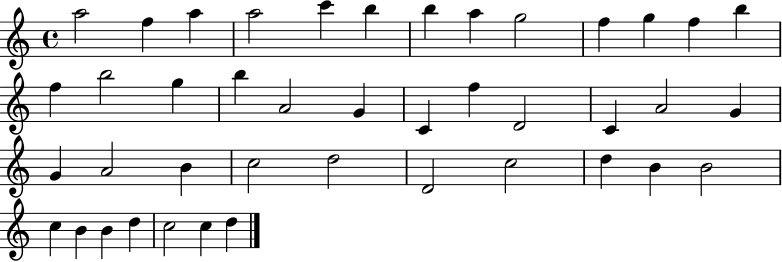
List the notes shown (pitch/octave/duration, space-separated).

A5/h F5/q A5/q A5/h C6/q B5/q B5/q A5/q G5/h F5/q G5/q F5/q B5/q F5/q B5/h G5/q B5/q A4/h G4/q C4/q F5/q D4/h C4/q A4/h G4/q G4/q A4/h B4/q C5/h D5/h D4/h C5/h D5/q B4/q B4/h C5/q B4/q B4/q D5/q C5/h C5/q D5/q